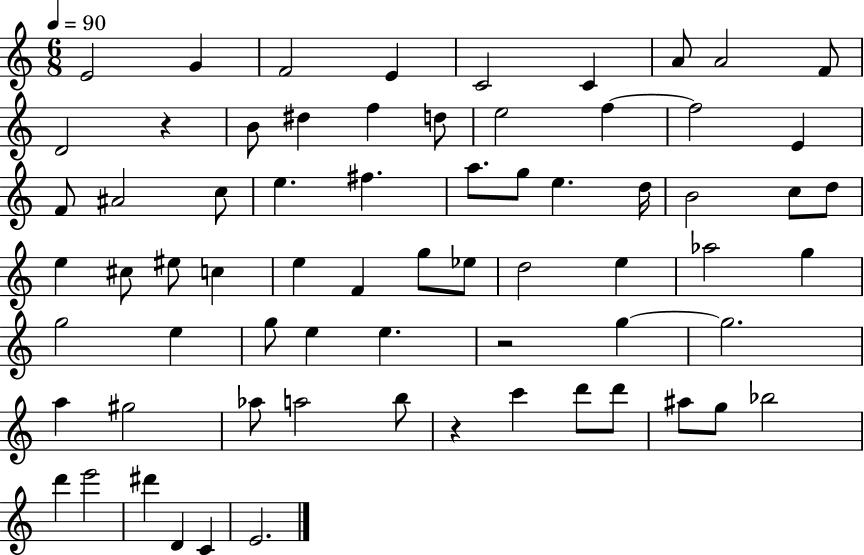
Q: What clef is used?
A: treble